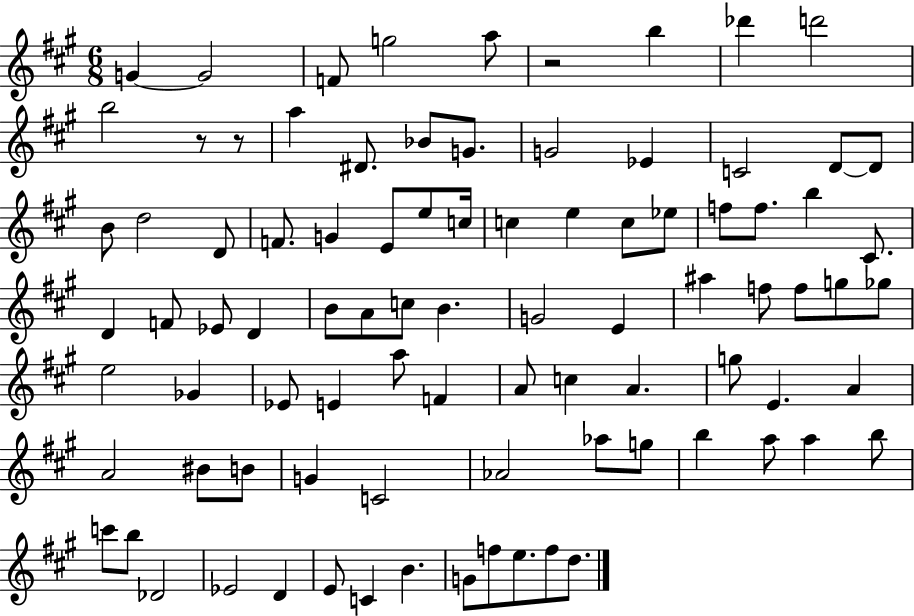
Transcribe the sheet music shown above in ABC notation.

X:1
T:
M:6/8
L:1/8
K:A
=G2- =G4 | =F =g4 a | z4 b2 | _d'2 =d'4 |
b4 z z | a2 ^D3/2 _B =G3/2 | =G4 _E2 | =C4 D- D |
B d4 D | =F3/2 =G2 E e =c/2 | =c2 e2 =c _e | =f =f3/2 b2 C3/2 |
D2 =F _E D2 | B A =c B3 | =G4 E2 | ^a2 =f =f =g _g |
e4 _G2 | _E =E2 a =F2 | A =c2 A3 | =g E3 A2 |
A4 ^B =B | =G2 =C4 | _A4 _a =g | b2 a a2 b |
=c' b _D4 | _E4 D2 | E =C2 B3 | =G =f e3/2 =f d3/2 |]